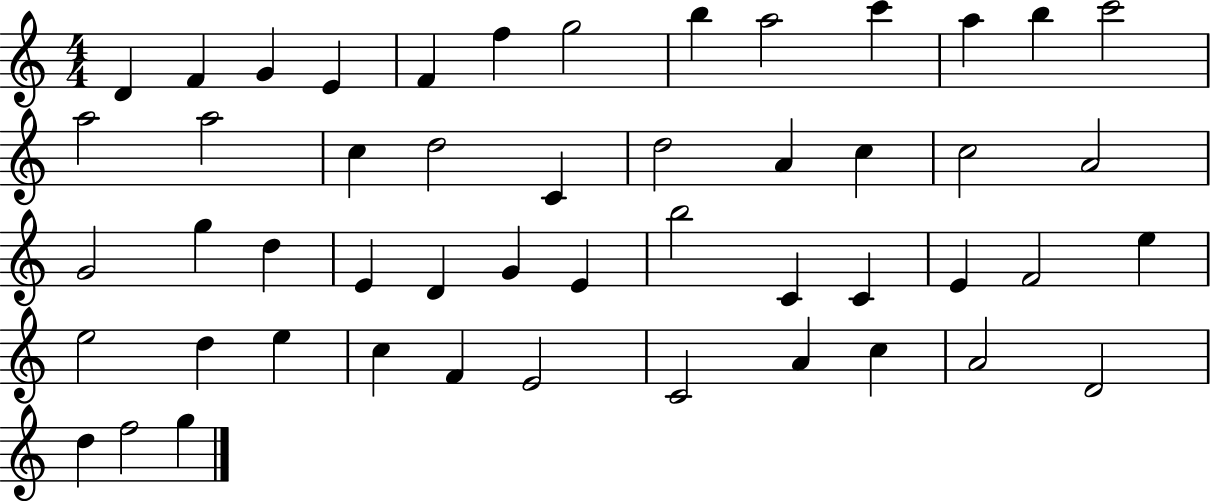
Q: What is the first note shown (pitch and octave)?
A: D4